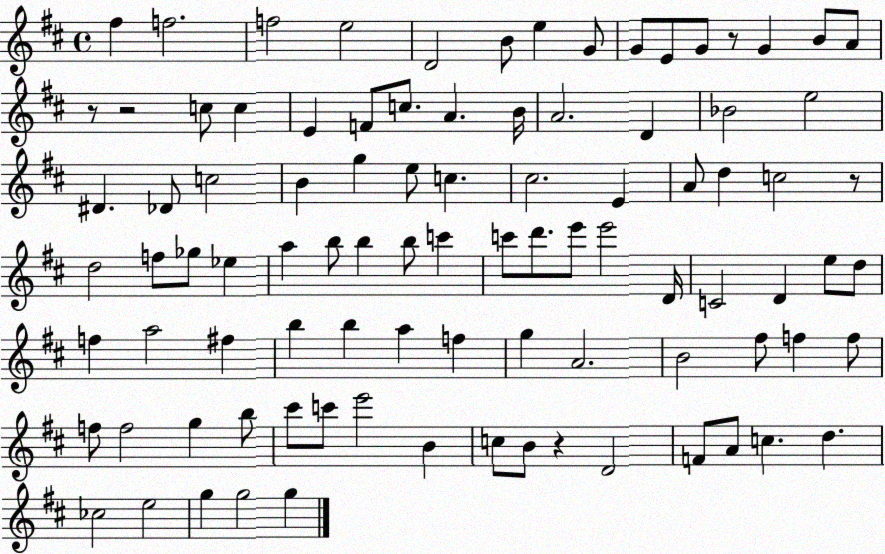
X:1
T:
M:C
L:1/8
K:D
f2 =f6 | =f4 e4 | D4 B e2 G | G E G z G2 B A |
z z4 =c =c2 | E2 =F =c3/2 A3 B/2 | A6 D2 | _B4 e4 |
^D3 _D =c4 | B2 g2 e =c3 | c6 E2 | A d2 =c4 z |
d4 =f _g _e2 | a2 b b2 b =c'2 | =c' d'3/2 e' e'4 D/2 | =C4 D2 e d |
=f2 a4 ^f2 | b2 b2 a2 =f2 | g2 A6 | B4 f =f2 =f |
=f =f4 g2 b | c' =c' e'4 B2 | =c B z2 D4 | =F A =c3 d3 |
_c4 e4 | g2 g4 g2 |]